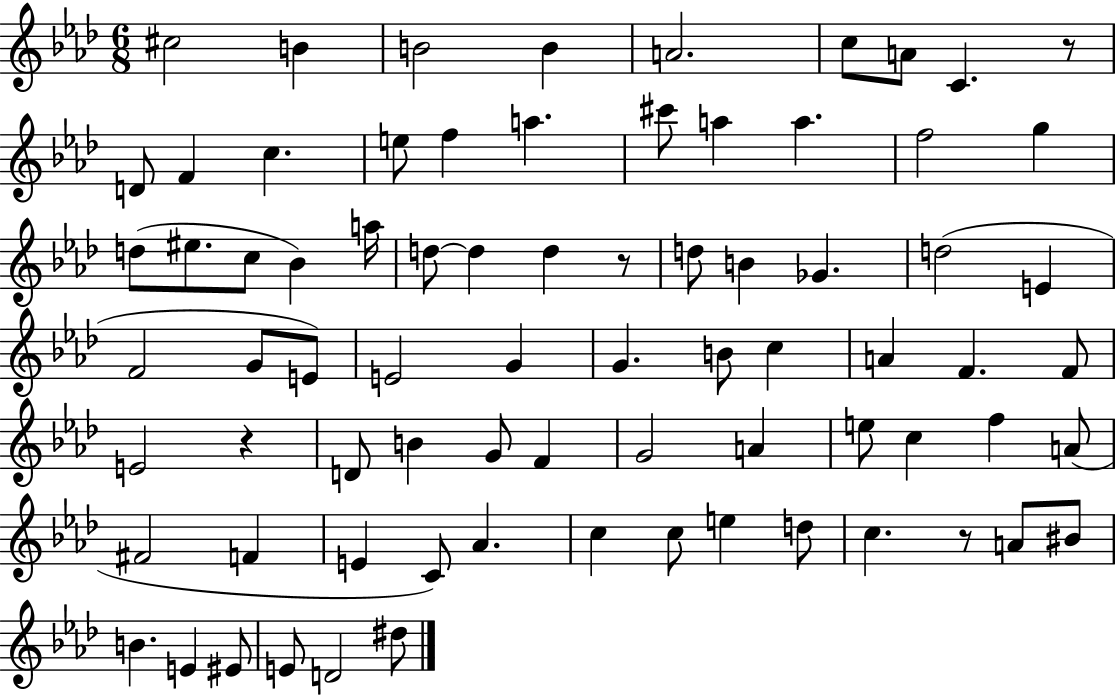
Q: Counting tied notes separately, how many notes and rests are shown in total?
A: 76